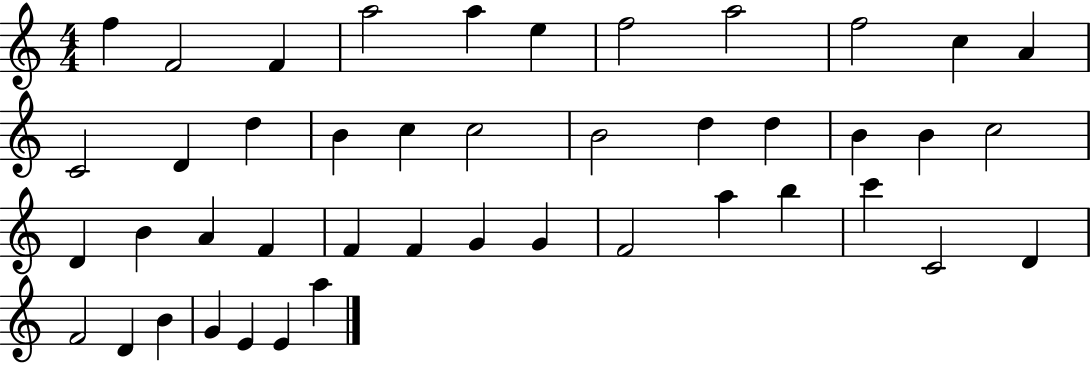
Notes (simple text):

F5/q F4/h F4/q A5/h A5/q E5/q F5/h A5/h F5/h C5/q A4/q C4/h D4/q D5/q B4/q C5/q C5/h B4/h D5/q D5/q B4/q B4/q C5/h D4/q B4/q A4/q F4/q F4/q F4/q G4/q G4/q F4/h A5/q B5/q C6/q C4/h D4/q F4/h D4/q B4/q G4/q E4/q E4/q A5/q